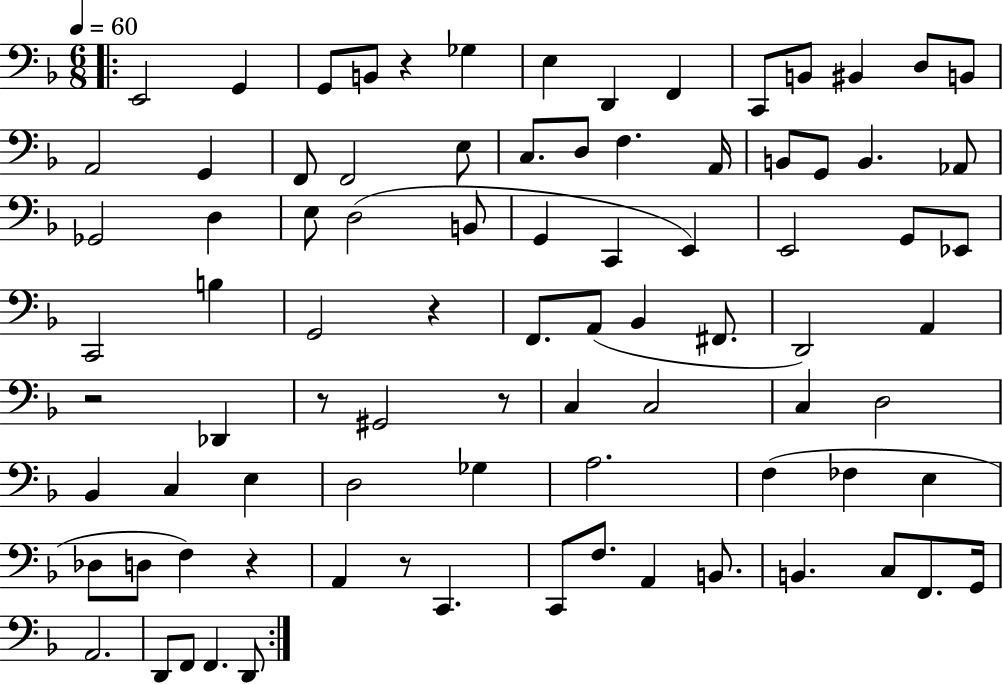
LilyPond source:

{
  \clef bass
  \numericTimeSignature
  \time 6/8
  \key f \major
  \tempo 4 = 60
  \repeat volta 2 { \bar ".|:" e,2 g,4 | g,8 b,8 r4 ges4 | e4 d,4 f,4 | c,8 b,8 bis,4 d8 b,8 | \break a,2 g,4 | f,8 f,2 e8 | c8. d8 f4. a,16 | b,8 g,8 b,4. aes,8 | \break ges,2 d4 | e8 d2( b,8 | g,4 c,4 e,4) | e,2 g,8 ees,8 | \break c,2 b4 | g,2 r4 | f,8. a,8( bes,4 fis,8. | d,2) a,4 | \break r2 des,4 | r8 gis,2 r8 | c4 c2 | c4 d2 | \break bes,4 c4 e4 | d2 ges4 | a2. | f4( fes4 e4 | \break des8 d8 f4) r4 | a,4 r8 c,4. | c,8 f8. a,4 b,8. | b,4. c8 f,8. g,16 | \break a,2. | d,8 f,8 f,4. d,8 | }
}